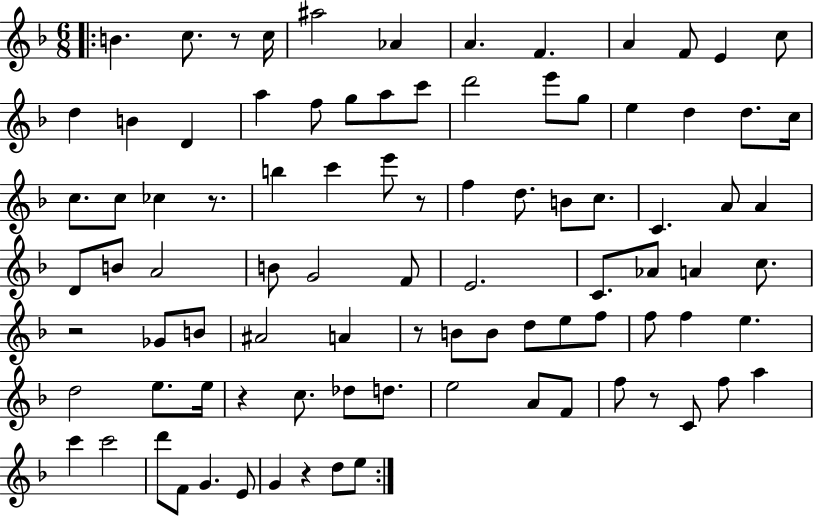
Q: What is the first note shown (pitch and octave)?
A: B4